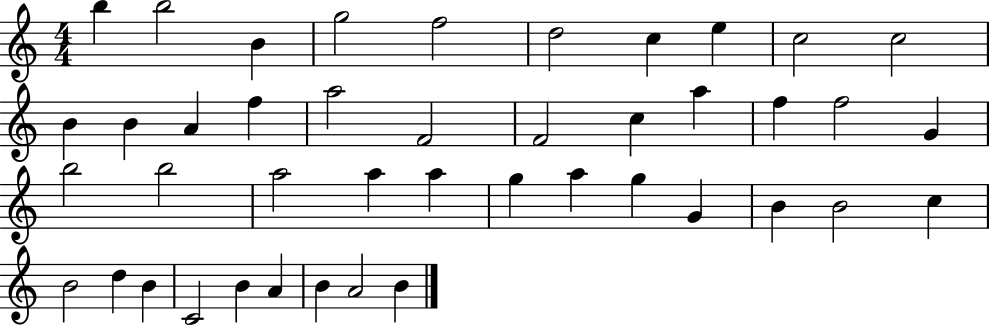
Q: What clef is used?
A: treble